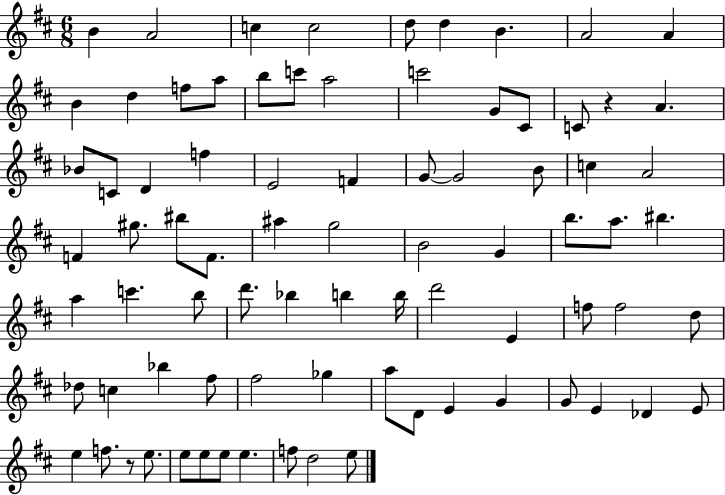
{
  \clef treble
  \numericTimeSignature
  \time 6/8
  \key d \major
  b'4 a'2 | c''4 c''2 | d''8 d''4 b'4. | a'2 a'4 | \break b'4 d''4 f''8 a''8 | b''8 c'''8 a''2 | c'''2 g'8 cis'8 | c'8 r4 a'4. | \break bes'8 c'8 d'4 f''4 | e'2 f'4 | g'8~ g'2 b'8 | c''4 a'2 | \break f'4 gis''8. bis''8 f'8. | ais''4 g''2 | b'2 g'4 | b''8. a''8. bis''4. | \break a''4 c'''4. b''8 | d'''8. bes''4 b''4 b''16 | d'''2 e'4 | f''8 f''2 d''8 | \break des''8 c''4 bes''4 fis''8 | fis''2 ges''4 | a''8 d'8 e'4 g'4 | g'8 e'4 des'4 e'8 | \break e''4 f''8. r8 e''8. | e''8 e''8 e''8 e''4. | f''8 d''2 e''8 | \bar "|."
}